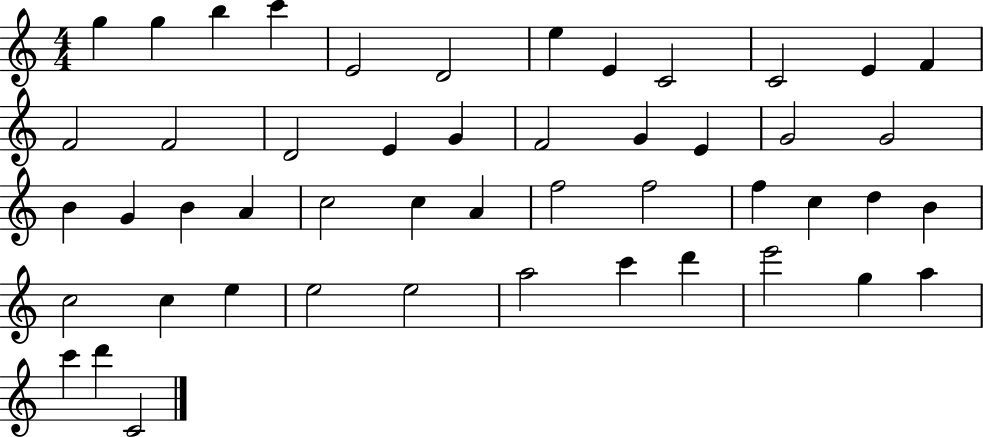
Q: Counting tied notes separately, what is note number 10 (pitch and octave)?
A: C4